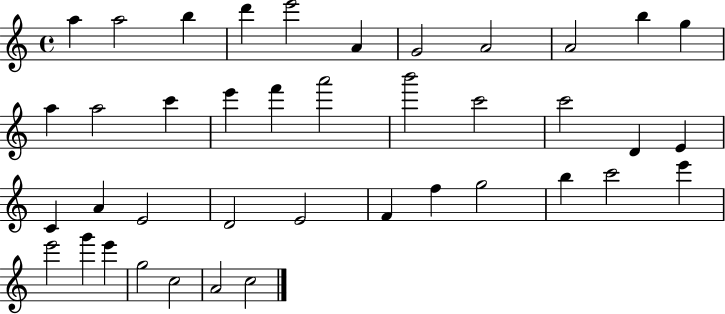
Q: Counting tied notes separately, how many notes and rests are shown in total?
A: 40